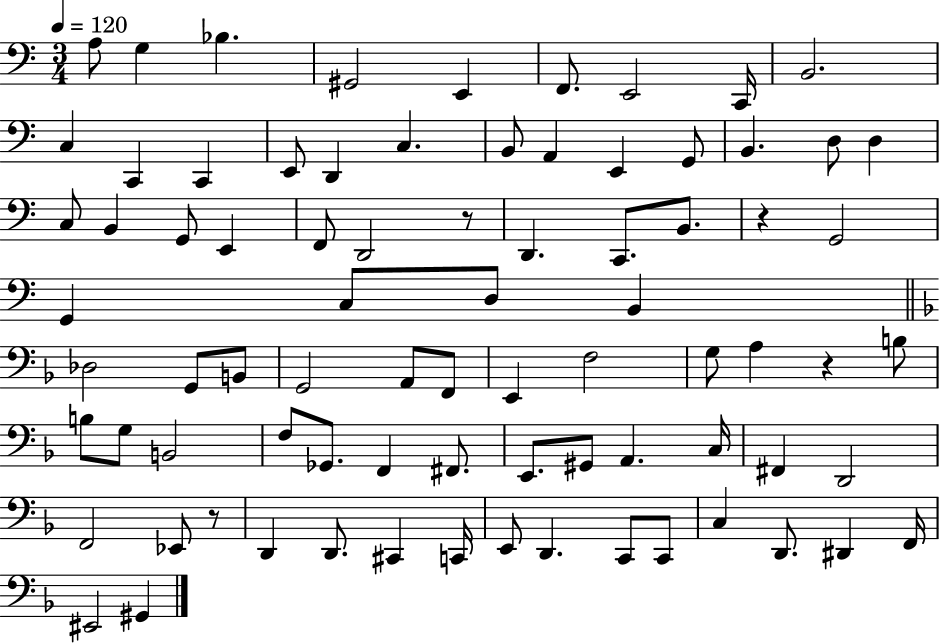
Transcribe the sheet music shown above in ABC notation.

X:1
T:
M:3/4
L:1/8
Q:1/4=120
K:C clef=bass
A, G,2 _B,3 | ^G,,4 E,,2 | F,,3/2 E,,4 C,,/2 | B,,6 |
C,2 C,,2 C,,2 | E,, D,,2 C,3 | B,, A,,2 E,,2 G,, | B,,3 D, D,2 |
C, B,,2 G,, E,,2 | F,, D,,4 z | D,,3 C,,3/2 B,,3/2 | z2 G,,4 |
G,,2 C, D, B,,2 ||
K:Dm clef=bass
_D,4 G,, =B,, | G,,4 A,, F,, | E,,2 F,4 | G, A,2 z2 =B, |
=B, G, =B,,4 | F, _G,,3/2 F,,2 ^F,,3/2 | E,,3/2 ^G,, A,,3 C,/2 | ^F,,2 D,,4 |
F,,4 _E,, z | D,,2 D,,3/2 ^C,,2 =C,,/2 | E,, D,,3 C,, C,, | C,2 D,,3/2 ^D,,2 F,,/2 |
^E,,4 ^G,,2 |]